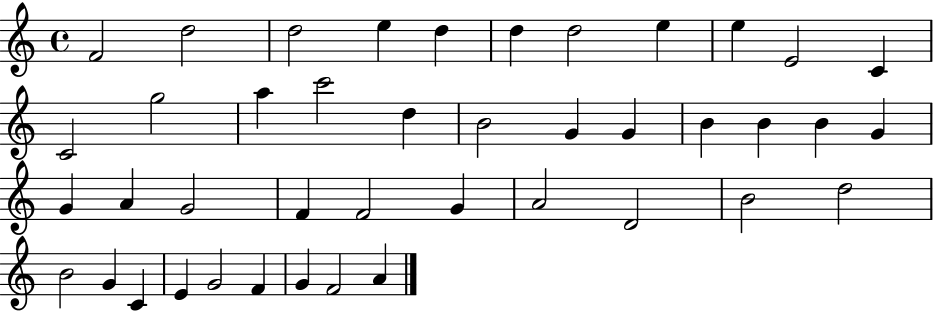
F4/h D5/h D5/h E5/q D5/q D5/q D5/h E5/q E5/q E4/h C4/q C4/h G5/h A5/q C6/h D5/q B4/h G4/q G4/q B4/q B4/q B4/q G4/q G4/q A4/q G4/h F4/q F4/h G4/q A4/h D4/h B4/h D5/h B4/h G4/q C4/q E4/q G4/h F4/q G4/q F4/h A4/q